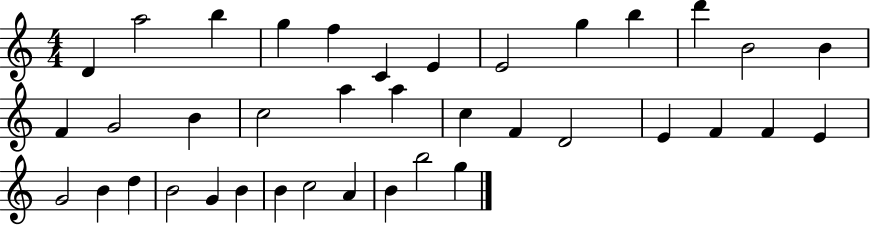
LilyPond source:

{
  \clef treble
  \numericTimeSignature
  \time 4/4
  \key c \major
  d'4 a''2 b''4 | g''4 f''4 c'4 e'4 | e'2 g''4 b''4 | d'''4 b'2 b'4 | \break f'4 g'2 b'4 | c''2 a''4 a''4 | c''4 f'4 d'2 | e'4 f'4 f'4 e'4 | \break g'2 b'4 d''4 | b'2 g'4 b'4 | b'4 c''2 a'4 | b'4 b''2 g''4 | \break \bar "|."
}